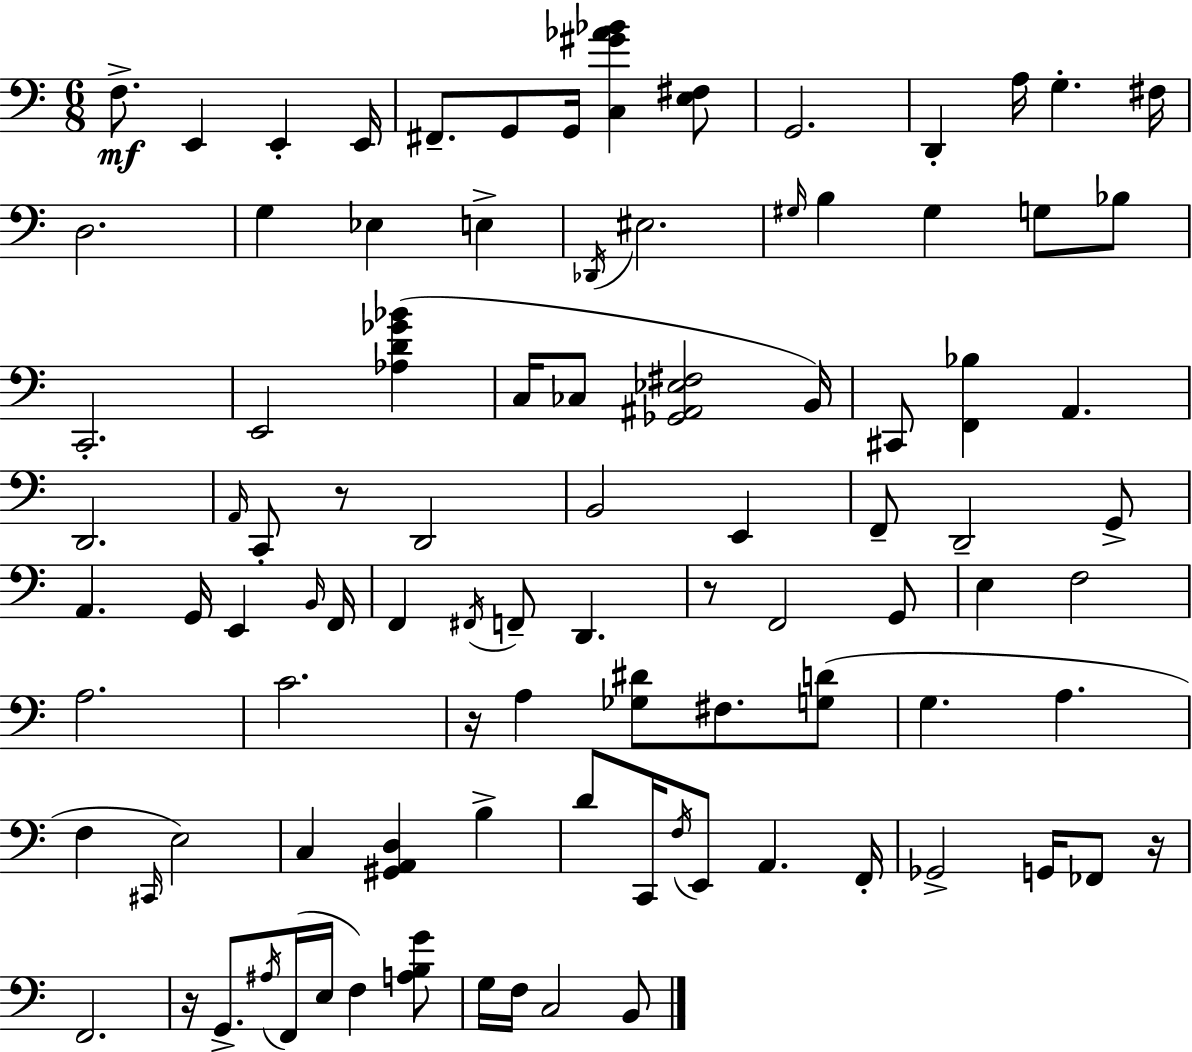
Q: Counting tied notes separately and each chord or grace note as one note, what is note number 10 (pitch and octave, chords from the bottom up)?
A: G2